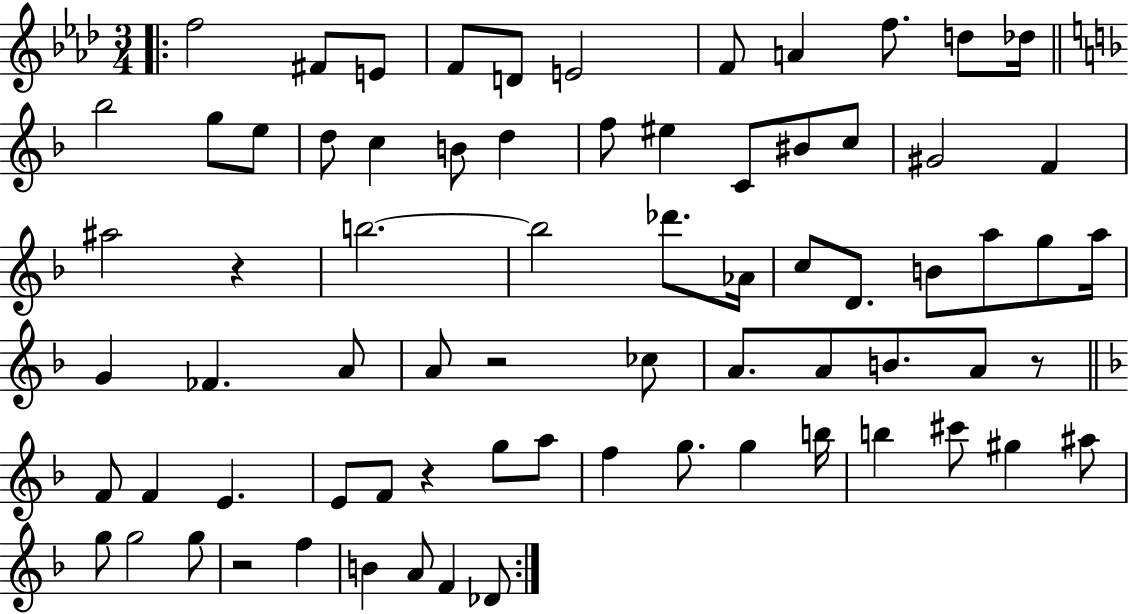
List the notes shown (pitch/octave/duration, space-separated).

F5/h F#4/e E4/e F4/e D4/e E4/h F4/e A4/q F5/e. D5/e Db5/s Bb5/h G5/e E5/e D5/e C5/q B4/e D5/q F5/e E#5/q C4/e B#4/e C5/e G#4/h F4/q A#5/h R/q B5/h. B5/h Db6/e. Ab4/s C5/e D4/e. B4/e A5/e G5/e A5/s G4/q Fb4/q. A4/e A4/e R/h Cb5/e A4/e. A4/e B4/e. A4/e R/e F4/e F4/q E4/q. E4/e F4/e R/q G5/e A5/e F5/q G5/e. G5/q B5/s B5/q C#6/e G#5/q A#5/e G5/e G5/h G5/e R/h F5/q B4/q A4/e F4/q Db4/e